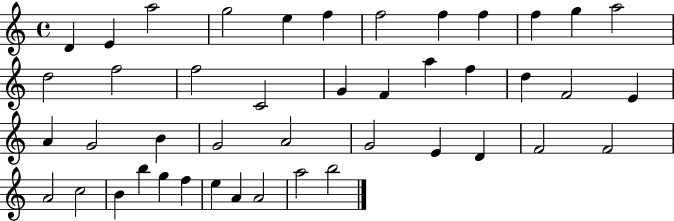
X:1
T:
M:C
L:1/8
K:C
D2 E2 a4 | g4 e2 f2 | f4 f2 f2 | f2 g2 a4 |
d4 f4 | f4 C4 | G2 F2 a2 f2 | d2 F4 E2 |
A2 G4 B2 | G4 A4 | G4 E2 D2 | F4 F4 |
A4 c4 | B2 b2 g2 f2 | e2 A2 A4 | a4 b4 |]